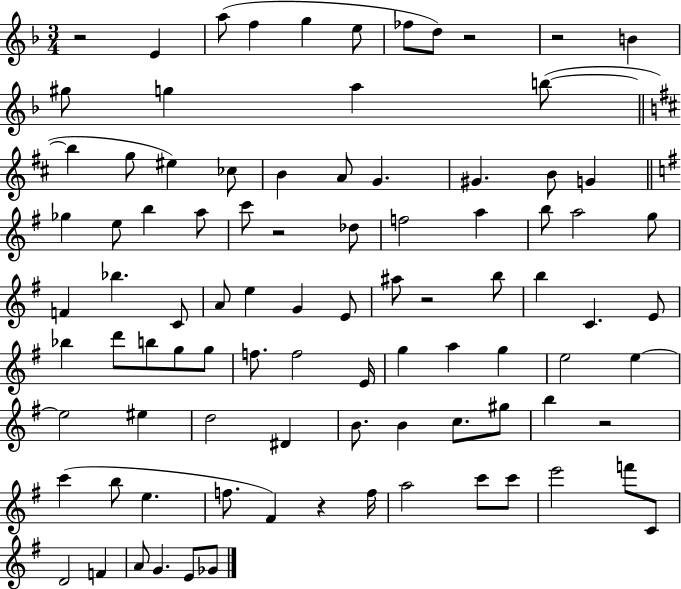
{
  \clef treble
  \numericTimeSignature
  \time 3/4
  \key f \major
  r2 e'4 | a''8( f''4 g''4 e''8 | fes''8 d''8) r2 | r2 b'4 | \break gis''8 g''4 a''4 b''8~( | \bar "||" \break \key d \major b''4 g''8 eis''4) ces''8 | b'4 a'8 g'4. | gis'4. b'8 g'4 | \bar "||" \break \key e \minor ges''4 e''8 b''4 a''8 | c'''8 r2 des''8 | f''2 a''4 | b''8 a''2 g''8 | \break f'4 bes''4. c'8 | a'8 e''4 g'4 e'8 | ais''8 r2 b''8 | b''4 c'4. e'8 | \break bes''4 d'''8 b''8 g''8 g''8 | f''8. f''2 e'16 | g''4 a''4 g''4 | e''2 e''4~ | \break e''2 eis''4 | d''2 dis'4 | b'8. b'4 c''8. gis''8 | b''4 r2 | \break c'''4( b''8 e''4. | f''8. fis'4) r4 f''16 | a''2 c'''8 c'''8 | e'''2 f'''8 c'8 | \break d'2 f'4 | a'8 g'4. e'8 ges'8 | \bar "|."
}